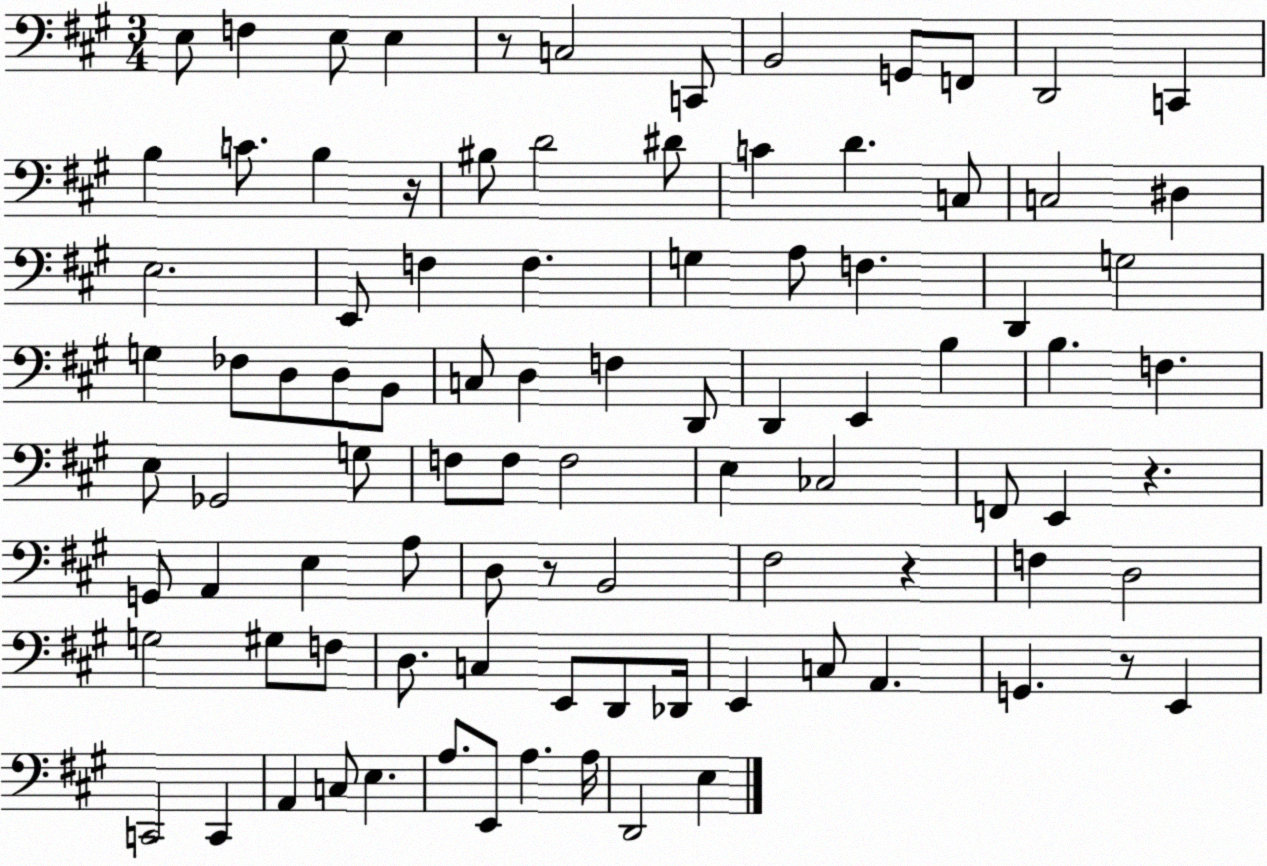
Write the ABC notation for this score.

X:1
T:
M:3/4
L:1/8
K:A clef=bass
E, =F,2 E, E,2 | z =C,4 =C,, | B,,4 =G,, =F,, | D,,4 =C,,2 |
B,2 =C3/2 B,2 z/2 | ^B, D4 ^D | =C2 D3 =C, | =C,4 ^D,2 |
E,6 | E,, =F,2 =F,3 | =G,2 A, =F,3 | D,,2 =G,4 |
=G,2 _F, D, D, B,, | =C, D,2 =F,2 D,, | D,,2 E,,2 B,2 | B,3 =F,3 |
E, _G,,4 =G, | =F, =F, =F,4 | E,2 _C,4 | =F,, E,,2 z3 |
=G,, A,,2 E,2 A, | D, z B,,4 | F,4 z2 | =F,2 D,4 |
=G,4 ^G, =F, | D,3/2 =C,2 E,, D,, _D,,/2 | E,,2 =C, A,,3 | =G,,3 z E,,2 |
=C,,4 =C,,2 | A,,2 =C, E,3 | A,3/2 E,, A,3 A,/2 | D,,4 E,2 |]